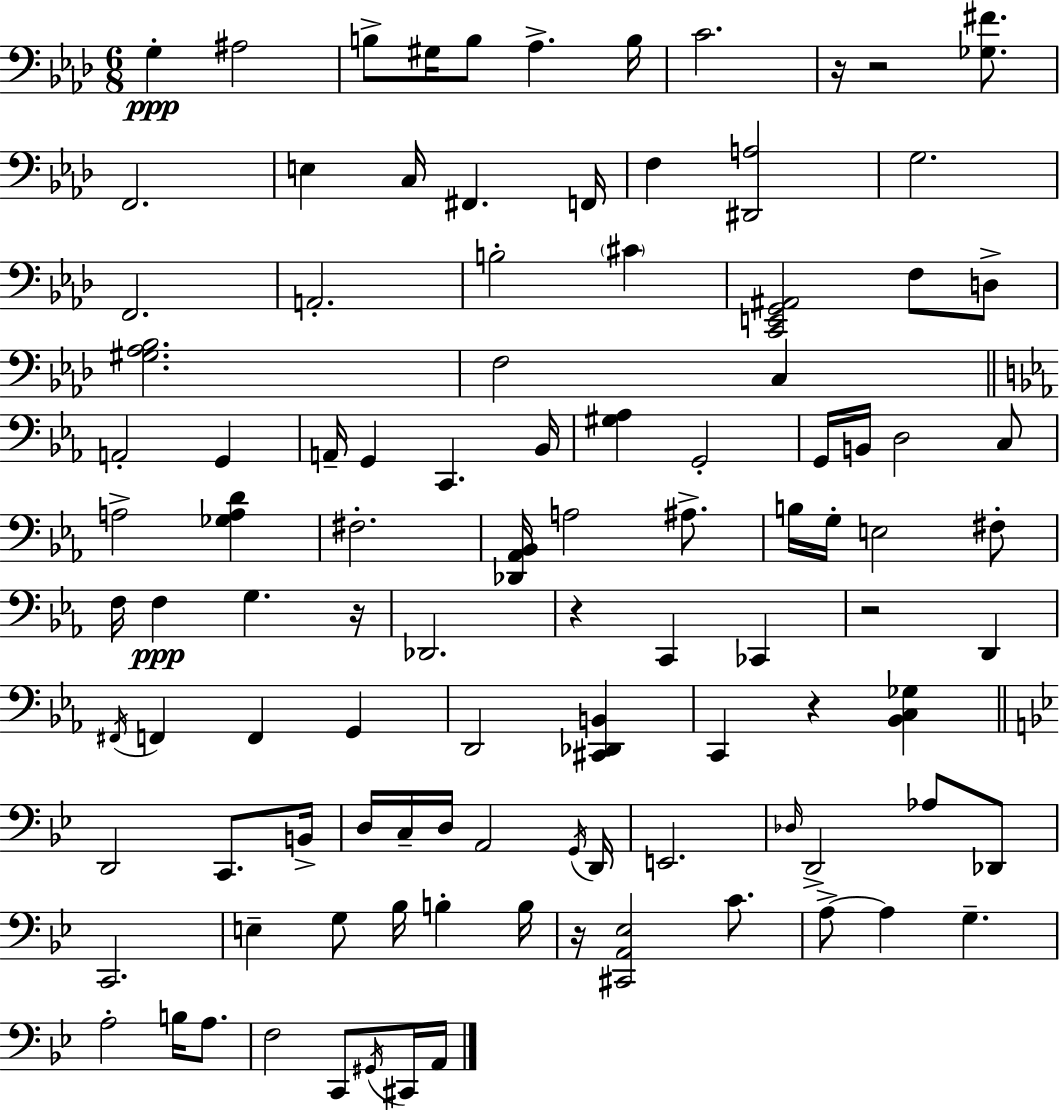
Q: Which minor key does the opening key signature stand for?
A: F minor